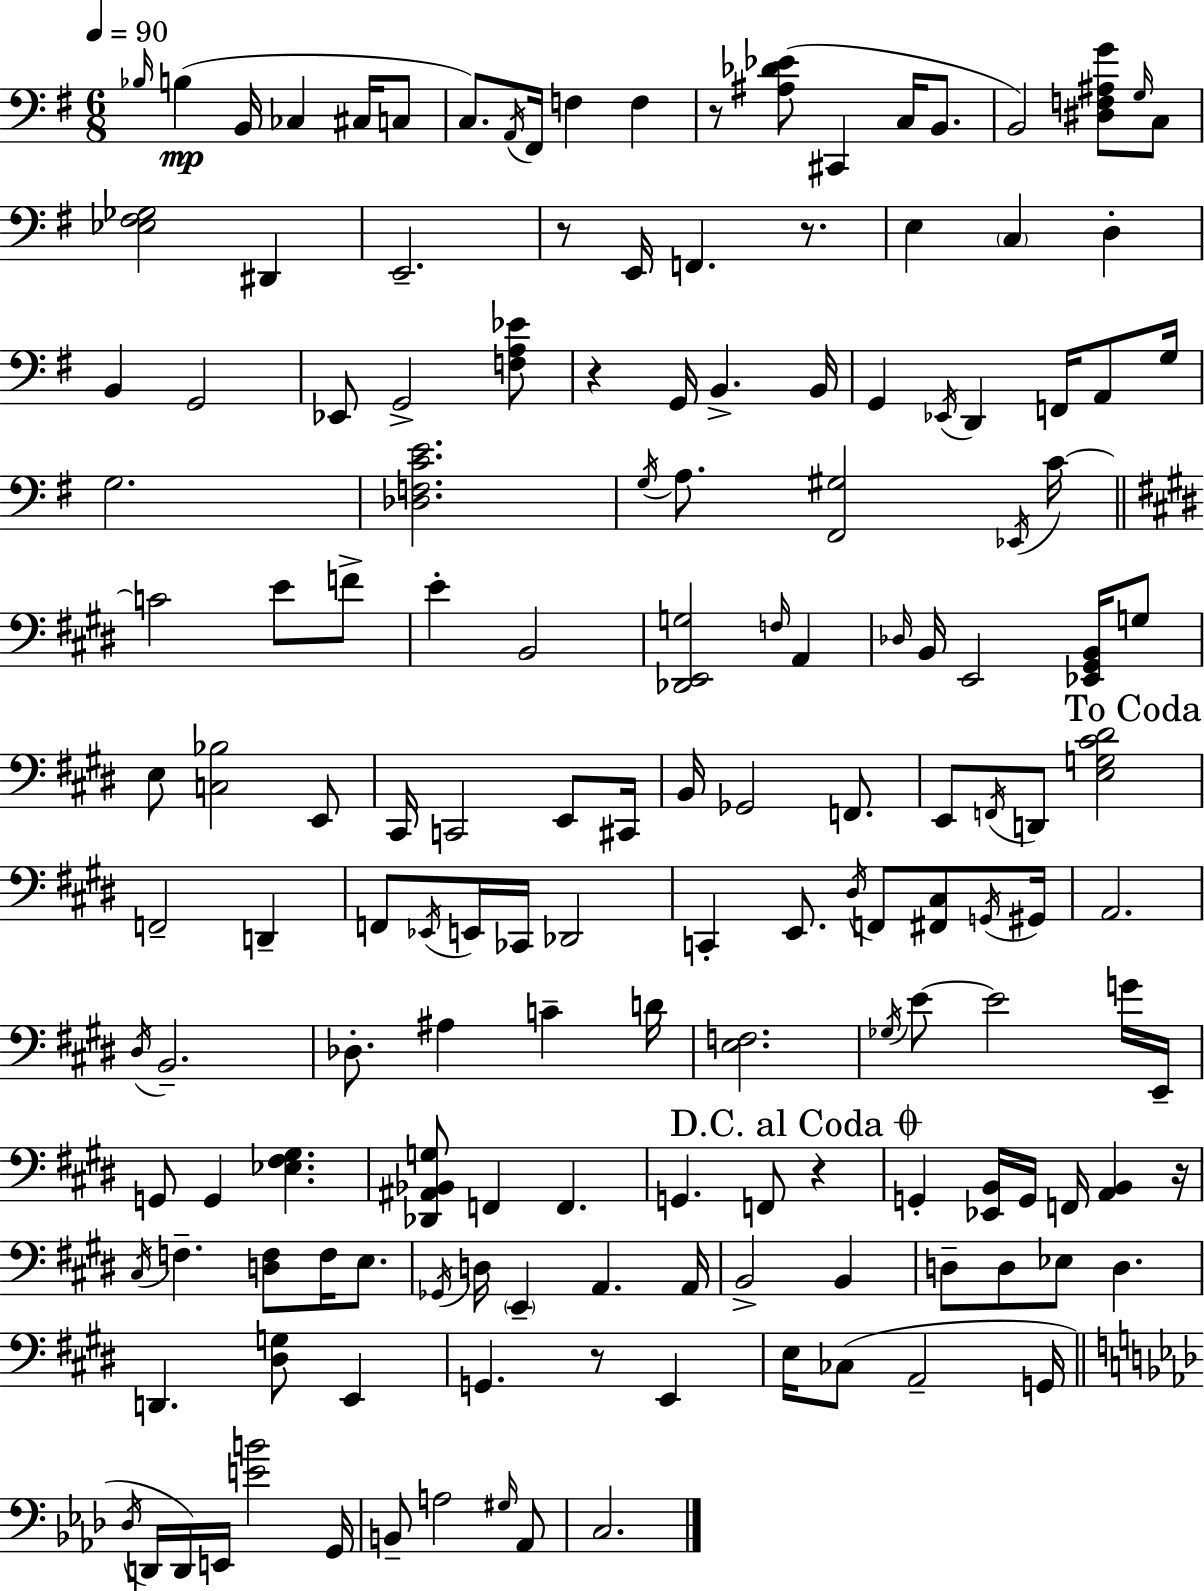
{
  \clef bass
  \numericTimeSignature
  \time 6/8
  \key e \minor
  \tempo 4 = 90
  \grace { bes16 }\mp b4( b,16 ces4 cis16 c8 | c8.) \acciaccatura { a,16 } fis,16 f4 f4 | r8 <ais des' ees'>8( cis,4 c16 b,8. | b,2) <dis f ais g'>8 \grace { g16 } c8 | \break <ees fis ges>2 dis,4 | e,2.-- | r8 e,16 f,4. r8. | e4 \parenthesize c4 d4-. | \break b,4 g,2 | ees,8 g,2-> <f a ees'>8 | r4 g,16 b,4.-> b,16 | g,4 \acciaccatura { ees,16 } d,4 f,16 a,8 g16 | \break g2. | <des f c' e'>2. | \acciaccatura { g16 } a8. <fis, gis>2 \acciaccatura { ees,16 } c'16~ | \bar "||" \break \key e \major c'2 e'8 f'8-> | e'4-. b,2 | <des, e, g>2 \grace { f16 } a,4 | \grace { des16 } b,16 e,2 <ees, gis, b,>16 g8 | \break e8 <c bes>2 e,8 | cis,16 c,2 e,8 cis,16 | b,16 ges,2 f,8. | e,8 \acciaccatura { f,16 } d,8 <e g cis' dis'>2 | \break \once \override Score.RehearsalMark.break-visibility = #begin-of-line-invisible \once \override Score.RehearsalMark.self-alignment-X = #RIGHT \mark "To Coda" f,2-- d,4-- | f,8 \acciaccatura { ees,16 } e,16 ces,16 des,2 | c,4-. e,8. \acciaccatura { dis16 } f,8 <fis, cis>8 \acciaccatura { g,16 } gis,16 | a,2. | \break \acciaccatura { dis16 } b,2.-- | des8.-. ais4 c'4-- d'16 | <e f>2. | \acciaccatura { ges16 } e'8~ e'2 g'16 e,16-- | \break g,8 g,4 <ees fis gis>4. | <des, ais, bes, g>8 f,4 f,4. | g,4. f,8 r4 | \once \override Score.RehearsalMark.break-visibility = #begin-of-line-invisible \once \override Score.RehearsalMark.self-alignment-X = #RIGHT \mark "D.C. al Coda" <>^\markup { \musicglyph "scripts.coda" } g,4-. <ees, b,>16 g,16 f,16 <a, b,>4 r16 | \break \acciaccatura { cis16 } f4.-- <d f>8 f16 e8. | \acciaccatura { ges,16 } d16 \parenthesize e,4-- a,4. a,16 | b,2-> b,4 | d8-- d8 ees8 d4. | \break d,4. <dis g>8 e,4 | g,4. r8 e,4 | e16 ces8( a,2-- g,16 | \bar "||" \break \key aes \major \acciaccatura { des16 } d,16 d,16) e,16 <e' b'>2 g,16 | b,8-- a2 \grace { gis16 } aes,8 | c2. | \bar "|."
}